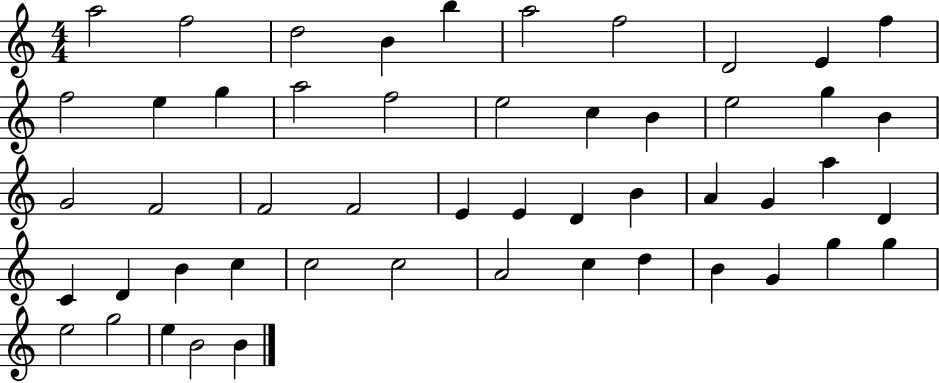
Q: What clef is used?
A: treble